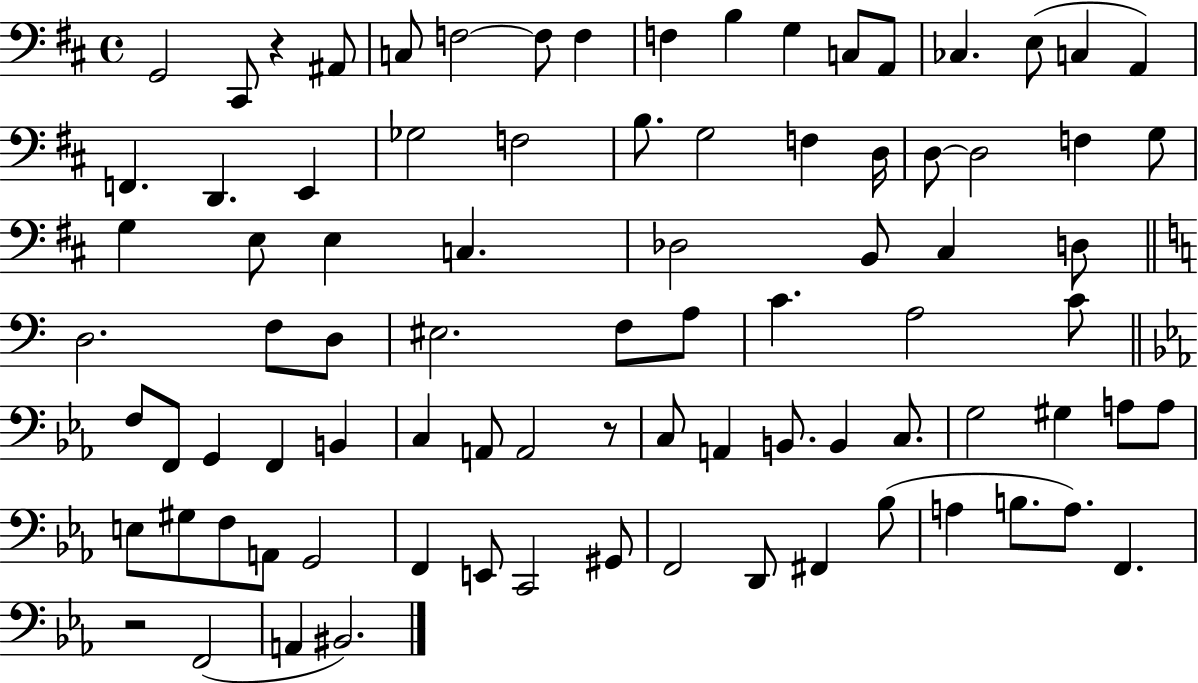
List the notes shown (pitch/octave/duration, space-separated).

G2/h C#2/e R/q A#2/e C3/e F3/h F3/e F3/q F3/q B3/q G3/q C3/e A2/e Cb3/q. E3/e C3/q A2/q F2/q. D2/q. E2/q Gb3/h F3/h B3/e. G3/h F3/q D3/s D3/e D3/h F3/q G3/e G3/q E3/e E3/q C3/q. Db3/h B2/e C#3/q D3/e D3/h. F3/e D3/e E#3/h. F3/e A3/e C4/q. A3/h C4/e F3/e F2/e G2/q F2/q B2/q C3/q A2/e A2/h R/e C3/e A2/q B2/e. B2/q C3/e. G3/h G#3/q A3/e A3/e E3/e G#3/e F3/e A2/e G2/h F2/q E2/e C2/h G#2/e F2/h D2/e F#2/q Bb3/e A3/q B3/e. A3/e. F2/q. R/h F2/h A2/q B#2/h.